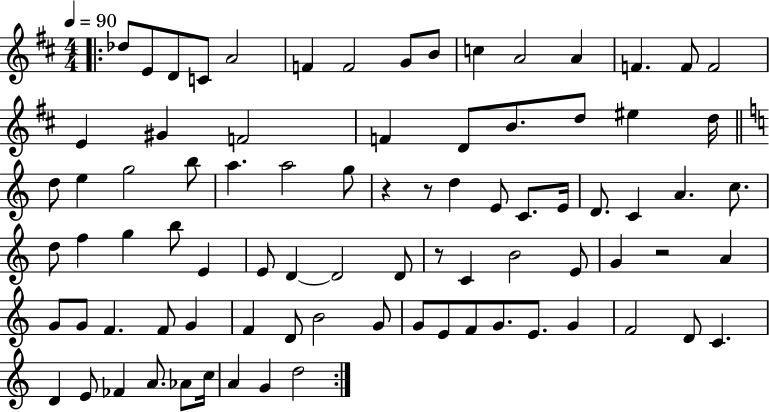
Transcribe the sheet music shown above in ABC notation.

X:1
T:
M:4/4
L:1/8
Q:1/4=90
K:D
|: _d E =D =C A4 | =F2 =F4 G B | =c2 A4 A2 | =F3 =F =F4 |
E2 ^G2 =F4 | =F2 D B3/2 d ^e2 d/2 ||
K:C
d e2 g4 b | a3 a4 g | z2 z d2 E C3/2 E/2 | D3/2 C2 A3 c3/2 |
d f2 g2 b E2 | E D2- D4 D | z C2 B4 E | G2 z4 A2 |
G G F3 F G2 | F2 D B4 G | G E F G3/2 E3/2 G2 | F4 D C3 |
D2 E _F2 A3/2 _A c/2 | A2 G2 d4 :|